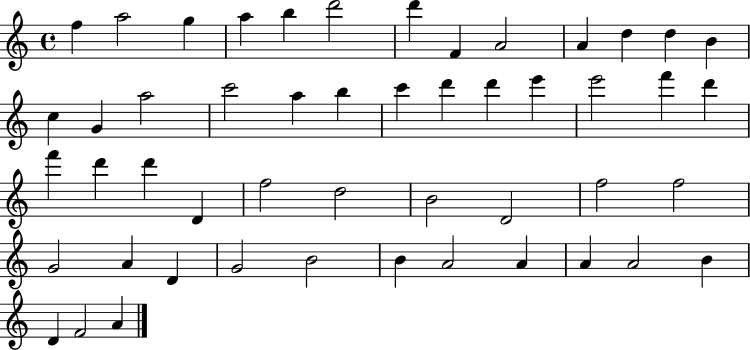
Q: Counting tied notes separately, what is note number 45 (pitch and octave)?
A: A4